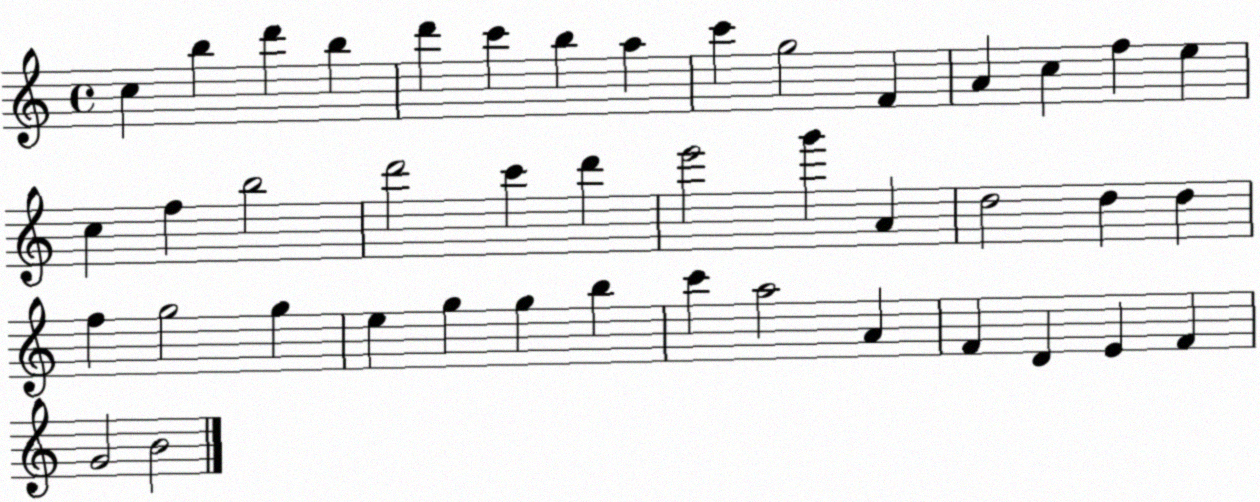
X:1
T:
M:C
L:1/8
K:C
c2 b2 d'2 b2 | d'2 c'2 b2 a2 | c'2 g4 F2 | A2 c2 f2 e2 |
c2 f2 b4 | d'4 c'2 d'2 | e'4 g'2 A2 | d4 d2 d2 |
f2 g4 g2 | e2 g2 g2 b2 | c'2 a4 A2 | F2 D2 E2 F2 |
G4 B4 |]